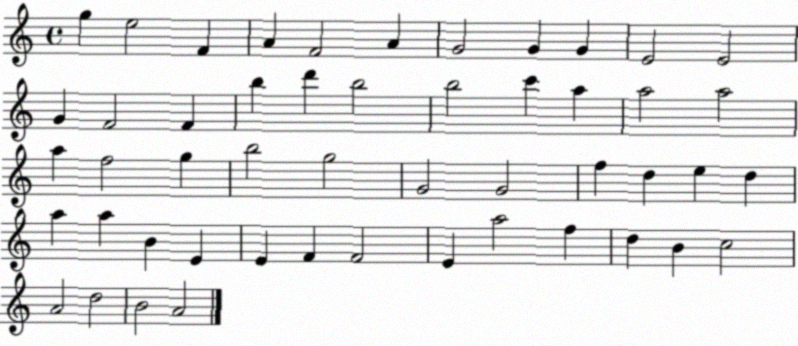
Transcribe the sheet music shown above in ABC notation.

X:1
T:
M:C
L:1/8
K:C
g2 e4 F2 | A2 F4 A2 | G4 G2 G2 | E4 E4 |
G2 F4 F2 | b2 d'2 b4 | b4 c'2 a2 | a4 a4 |
a2 f4 g2 | b4 g4 | G4 G4 | f2 d2 e2 d2 |
a2 a2 B2 E2 | E2 F2 F4 | E2 a4 f2 | d2 B2 c4 |
A4 d4 | B4 A4 |]